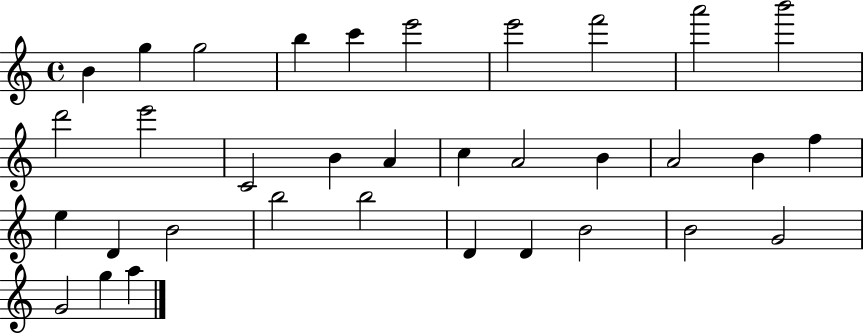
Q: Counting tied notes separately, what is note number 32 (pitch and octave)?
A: G4